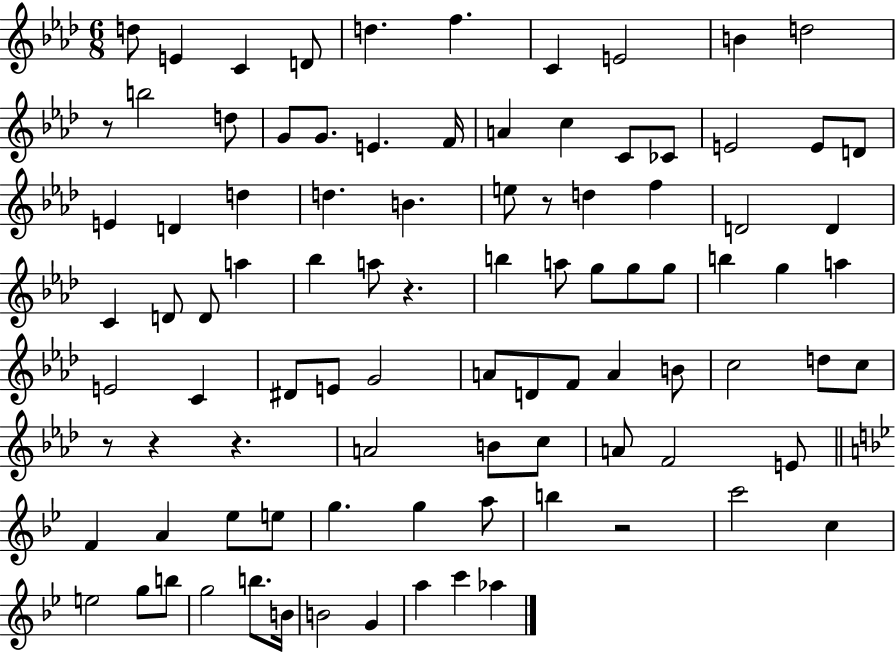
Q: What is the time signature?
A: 6/8